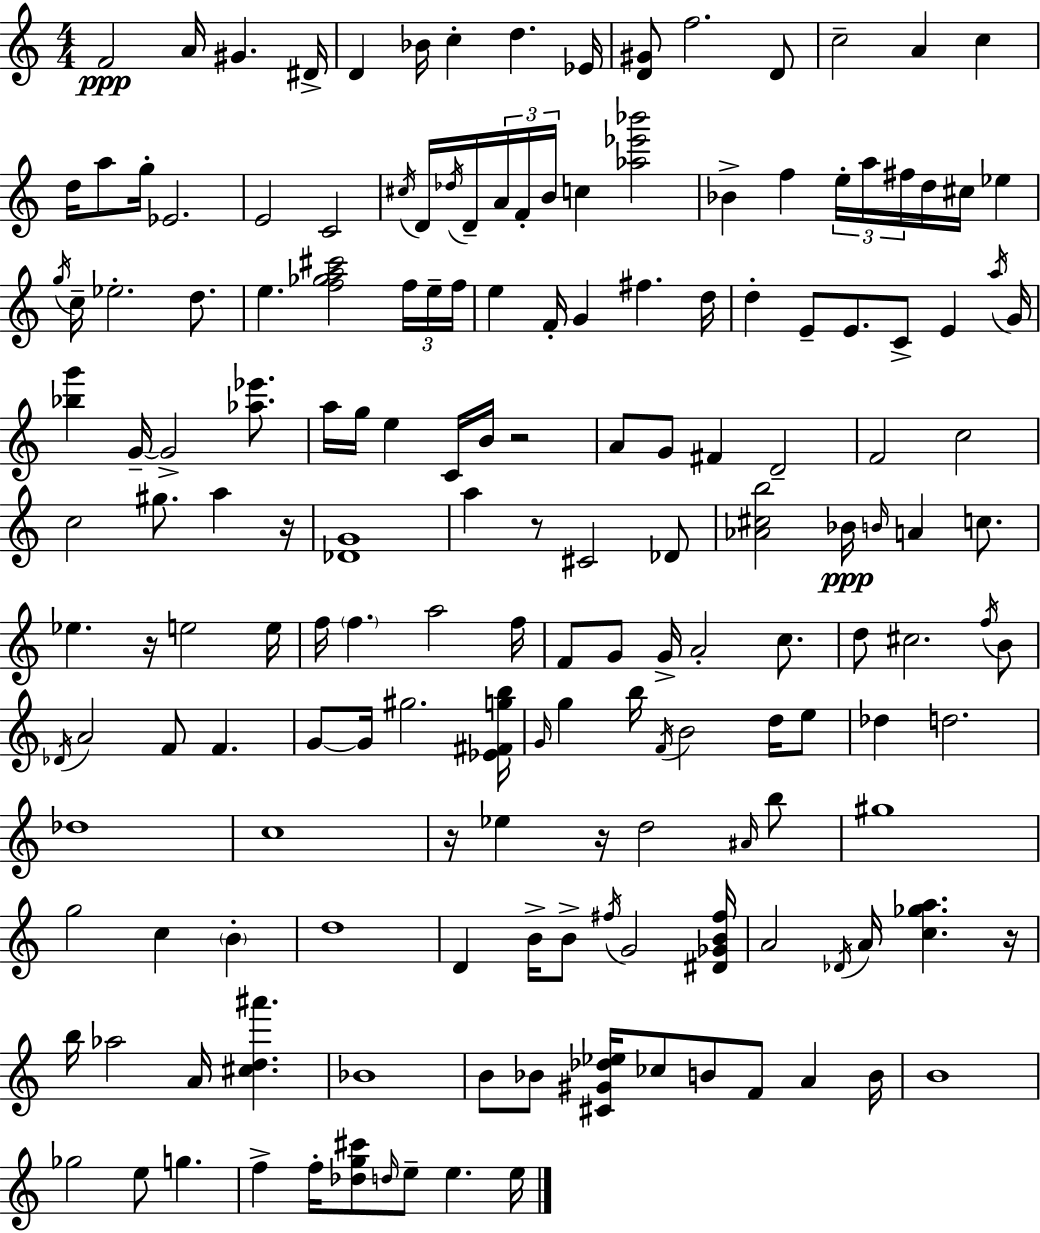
X:1
T:
M:4/4
L:1/8
K:C
!ppp!F4 A/2 ^G3 !accent!^D/2 | D2 _B/2 .c2 d3 _E/2 | [D^G] f6 D | !tenuto!c4 A2 c2 |
d/2 a .g/2 _E6 | E4 C4 | {/^c/2} D/2 {/_d/2} !tenuto!=D/2 (3A/2 .F/2 B/2 =c2 [_a_e'_b']4 | !accent!_B2 f2 (3.e/2 a/2 ^f/2 d/2 ^c/2 _e2 |
{/g/2} !tenuto!c/2 ._e6 d3/2 | e3 [f_ga^c']4 (3f/2 !tenuto!e/2 f/2 | e2 .F/2 G2 ^f3 d/2 | .d2 !tenuto!E E3/2 !accent!C E2 {/a/2} G/2 |
[_bg']2 !tenuto!G/2- !accent!G4 [_a_e']3/2 | a/2 g/2 e2 C/2 B/2 z4 | A G ^F2 !tenuto!D4 | F4 c4 |
c4 ^g3/2 a2 z/2 | [_DG]8 | a2 z ^C4 _D | [_A^cb]4 !ppp!_B/2 {=B/2} =A2 =c3/2 |
_e3 z/2 =e4 =e/2 | f/2 f3 a4 f/2 | F G !accent!G/2 .A4 c3/2 | d ^c6 {/f/2} B |
{/_D/2} A4 F F3 | G- G/2 ^g6 [_E^F=gb]/2 | {G/2} g2 b/2 {/F/2} B4 d/2 e | _d2 =d6 |
_d8 | c8 | z/2 _e2 z/2 d4 {^A/2} b | ^g8 |
g4 c2 .B2 | d8 | D2 !accent!B/2 !accent!B {/^f/2} G4 [^D_GB^f]/2 | A4 {/_D/2} A/2 [c_ga]3 z/2 |
b/2 _a4 =A/2 [^cd^a']3 | _B8 | B _B [^C^G_d_e]/2 _c =B F A2 =B/2 | B8 |
_g4 e =g3 | !accent!f2 .f/2 [_dg^c'] {=d/2} !tenuto!e e3 e/2 |]